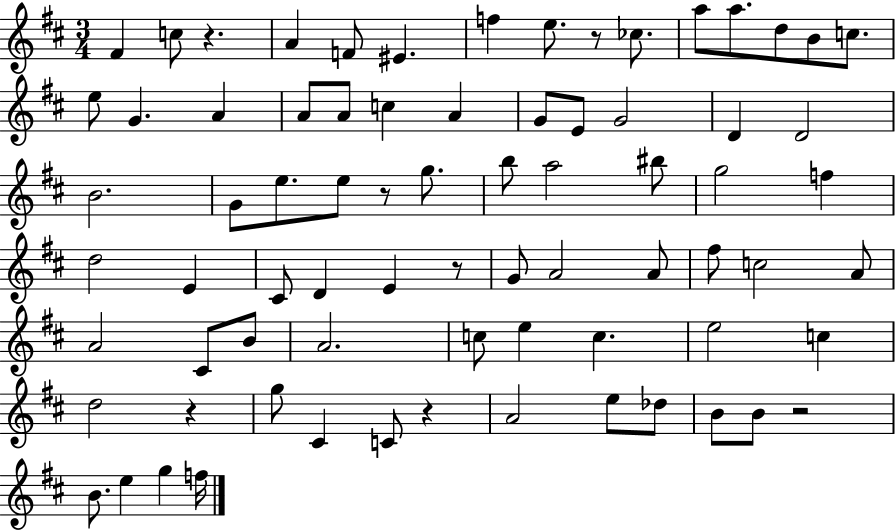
X:1
T:
M:3/4
L:1/8
K:D
F2 =c z3 | A2 =F ^E3 | =f2 e3/2 z _c3/2 | a a3/2 d B =c3/2 |
e G3 A2 | A A =c2 A2 | G E G4 | D2 D4 |
B6 | G e3/2 e z g3/2 | b a4 ^b | g4 =f2 |
d4 E2 | C D2 E2 z | G A4 A | f =c4 A |
A4 C B | A6 | =c e2 =c3 | e4 =c2 |
d4 z2 | g C2 =C z2 | A4 e _d | B B z4 |
B3/2 e2 g2 =f/2 |]